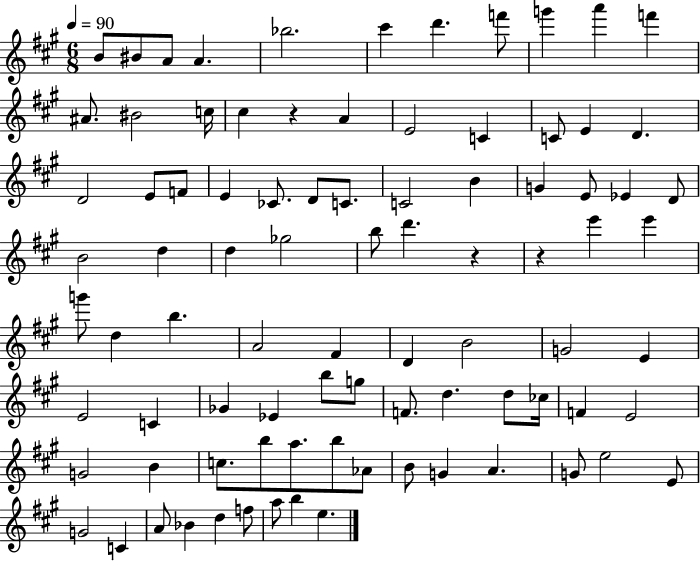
B4/e B#4/e A4/e A4/q. Bb5/h. C#6/q D6/q. F6/e G6/q A6/q F6/q A#4/e. B#4/h C5/s C#5/q R/q A4/q E4/h C4/q C4/e E4/q D4/q. D4/h E4/e F4/e E4/q Cb4/e. D4/e C4/e. C4/h B4/q G4/q E4/e Eb4/q D4/e B4/h D5/q D5/q Gb5/h B5/e D6/q. R/q R/q E6/q E6/q G6/e D5/q B5/q. A4/h F#4/q D4/q B4/h G4/h E4/q E4/h C4/q Gb4/q Eb4/q B5/e G5/e F4/e. D5/q. D5/e Cb5/s F4/q E4/h G4/h B4/q C5/e. B5/e A5/e. B5/e Ab4/e B4/e G4/q A4/q. G4/e E5/h E4/e G4/h C4/q A4/e Bb4/q D5/q F5/e A5/e B5/q E5/q.